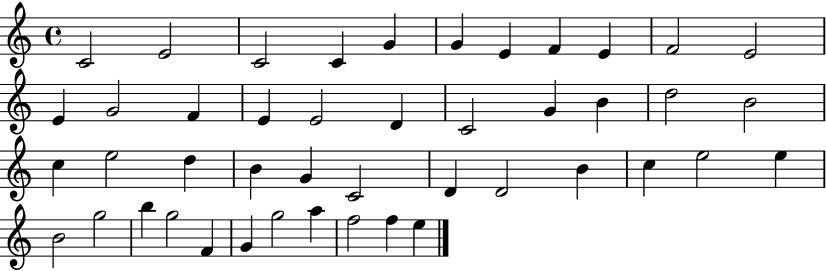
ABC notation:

X:1
T:
M:C
L:1/8
K:C
C4 E4 | C4 C2 G2 | G2 E2 F2 E2 | F4 E4 |
E2 G4 F2 | E2 E4 D2 | C4 G2 B2 | d4 B4 |
c2 e4 d2 | B2 G2 C4 | D2 D4 B2 | c2 e4 e2 |
B4 g4 | b2 g4 F2 | G2 g4 a2 | f4 f2 e2 |]